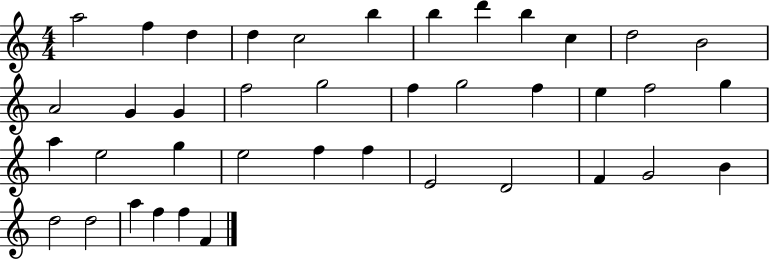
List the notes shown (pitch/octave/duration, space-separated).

A5/h F5/q D5/q D5/q C5/h B5/q B5/q D6/q B5/q C5/q D5/h B4/h A4/h G4/q G4/q F5/h G5/h F5/q G5/h F5/q E5/q F5/h G5/q A5/q E5/h G5/q E5/h F5/q F5/q E4/h D4/h F4/q G4/h B4/q D5/h D5/h A5/q F5/q F5/q F4/q